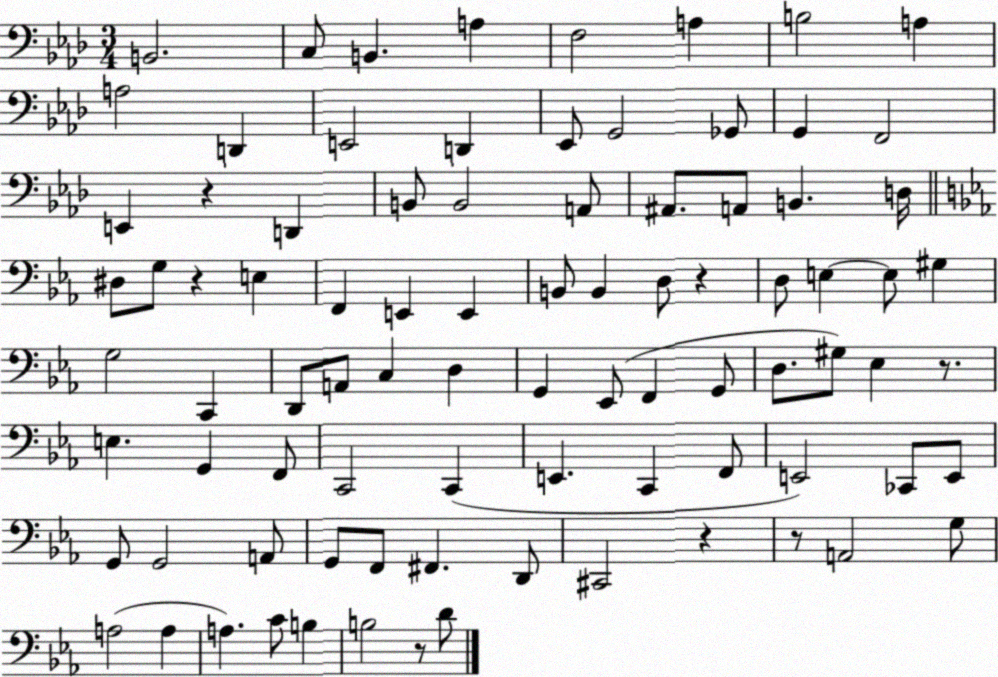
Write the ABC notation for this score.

X:1
T:
M:3/4
L:1/8
K:Ab clef=bass
=B,,6 | C, =B,,3 =A,2 | F,4 =A,2 | =B,4 =A,2 |
=A,4 =D,,2 | =E,,4 =D,,2 | E,, G,,4 _G,, | G,,2 F,,4 |
=E,,2 z2 =D,,2 | =B,, =B,,4 =A,, | ^A,,3/2 =A,, =B,,3 =D,/2 ||
K:Eb clef=bass
^D, G, z2 =E,2 | F,,2 =E,,2 =E,,2 | =B,, =B,,2 D, z2 | D, =E,2- =E, ^G,2 |
G,4 C,,2 | D,, =A,, C,2 D,2 | G,,2 (E,, F,,2 G,, | D,3/2 ^G,) E,2 z3/2 |
=E,3 G,,2 F,, | C,,4 (C,,2 | =E,,3 C,,2 F,, | =E,,4) _C,, =E,, |
G,, G,,4 =A,, | G,, F,, ^F,,3 D,, | ^C,,4 z2 | z =A,,4 G, |
(=A,4 =A,2 | =A,3) C =B,2 | =B,4 z D |]